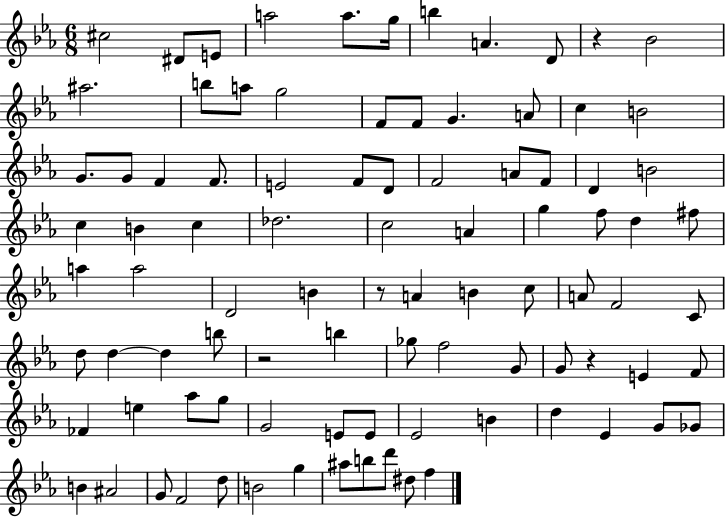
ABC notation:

X:1
T:
M:6/8
L:1/8
K:Eb
^c4 ^D =E | =a4 =a3/2 g/2 | =b2 =A3 D | z2 B4 |
^a6 | =b =a g4 | F F G3 =A | c2 =B4 |
G3/2 G F2 F3/2 | =E4 F D | F4 =A F | D2 =B4 |
c2 =B2 c2 | _d6 | c4 =A2 | g2 f d2 ^f |
=a2 =a4 | D4 =B2 | z =A2 =B2 c | =A F4 C |
d d2- d2 =b | z4 =b2 | _g f4 =G | G z2 =E2 F |
_F2 =e2 a g | G4 =E =E | E4 =B2 | d2 E2 G _G |
=B2 ^A4 | G F4 d | =B4 g2 | ^a =b d' ^d f2 |]